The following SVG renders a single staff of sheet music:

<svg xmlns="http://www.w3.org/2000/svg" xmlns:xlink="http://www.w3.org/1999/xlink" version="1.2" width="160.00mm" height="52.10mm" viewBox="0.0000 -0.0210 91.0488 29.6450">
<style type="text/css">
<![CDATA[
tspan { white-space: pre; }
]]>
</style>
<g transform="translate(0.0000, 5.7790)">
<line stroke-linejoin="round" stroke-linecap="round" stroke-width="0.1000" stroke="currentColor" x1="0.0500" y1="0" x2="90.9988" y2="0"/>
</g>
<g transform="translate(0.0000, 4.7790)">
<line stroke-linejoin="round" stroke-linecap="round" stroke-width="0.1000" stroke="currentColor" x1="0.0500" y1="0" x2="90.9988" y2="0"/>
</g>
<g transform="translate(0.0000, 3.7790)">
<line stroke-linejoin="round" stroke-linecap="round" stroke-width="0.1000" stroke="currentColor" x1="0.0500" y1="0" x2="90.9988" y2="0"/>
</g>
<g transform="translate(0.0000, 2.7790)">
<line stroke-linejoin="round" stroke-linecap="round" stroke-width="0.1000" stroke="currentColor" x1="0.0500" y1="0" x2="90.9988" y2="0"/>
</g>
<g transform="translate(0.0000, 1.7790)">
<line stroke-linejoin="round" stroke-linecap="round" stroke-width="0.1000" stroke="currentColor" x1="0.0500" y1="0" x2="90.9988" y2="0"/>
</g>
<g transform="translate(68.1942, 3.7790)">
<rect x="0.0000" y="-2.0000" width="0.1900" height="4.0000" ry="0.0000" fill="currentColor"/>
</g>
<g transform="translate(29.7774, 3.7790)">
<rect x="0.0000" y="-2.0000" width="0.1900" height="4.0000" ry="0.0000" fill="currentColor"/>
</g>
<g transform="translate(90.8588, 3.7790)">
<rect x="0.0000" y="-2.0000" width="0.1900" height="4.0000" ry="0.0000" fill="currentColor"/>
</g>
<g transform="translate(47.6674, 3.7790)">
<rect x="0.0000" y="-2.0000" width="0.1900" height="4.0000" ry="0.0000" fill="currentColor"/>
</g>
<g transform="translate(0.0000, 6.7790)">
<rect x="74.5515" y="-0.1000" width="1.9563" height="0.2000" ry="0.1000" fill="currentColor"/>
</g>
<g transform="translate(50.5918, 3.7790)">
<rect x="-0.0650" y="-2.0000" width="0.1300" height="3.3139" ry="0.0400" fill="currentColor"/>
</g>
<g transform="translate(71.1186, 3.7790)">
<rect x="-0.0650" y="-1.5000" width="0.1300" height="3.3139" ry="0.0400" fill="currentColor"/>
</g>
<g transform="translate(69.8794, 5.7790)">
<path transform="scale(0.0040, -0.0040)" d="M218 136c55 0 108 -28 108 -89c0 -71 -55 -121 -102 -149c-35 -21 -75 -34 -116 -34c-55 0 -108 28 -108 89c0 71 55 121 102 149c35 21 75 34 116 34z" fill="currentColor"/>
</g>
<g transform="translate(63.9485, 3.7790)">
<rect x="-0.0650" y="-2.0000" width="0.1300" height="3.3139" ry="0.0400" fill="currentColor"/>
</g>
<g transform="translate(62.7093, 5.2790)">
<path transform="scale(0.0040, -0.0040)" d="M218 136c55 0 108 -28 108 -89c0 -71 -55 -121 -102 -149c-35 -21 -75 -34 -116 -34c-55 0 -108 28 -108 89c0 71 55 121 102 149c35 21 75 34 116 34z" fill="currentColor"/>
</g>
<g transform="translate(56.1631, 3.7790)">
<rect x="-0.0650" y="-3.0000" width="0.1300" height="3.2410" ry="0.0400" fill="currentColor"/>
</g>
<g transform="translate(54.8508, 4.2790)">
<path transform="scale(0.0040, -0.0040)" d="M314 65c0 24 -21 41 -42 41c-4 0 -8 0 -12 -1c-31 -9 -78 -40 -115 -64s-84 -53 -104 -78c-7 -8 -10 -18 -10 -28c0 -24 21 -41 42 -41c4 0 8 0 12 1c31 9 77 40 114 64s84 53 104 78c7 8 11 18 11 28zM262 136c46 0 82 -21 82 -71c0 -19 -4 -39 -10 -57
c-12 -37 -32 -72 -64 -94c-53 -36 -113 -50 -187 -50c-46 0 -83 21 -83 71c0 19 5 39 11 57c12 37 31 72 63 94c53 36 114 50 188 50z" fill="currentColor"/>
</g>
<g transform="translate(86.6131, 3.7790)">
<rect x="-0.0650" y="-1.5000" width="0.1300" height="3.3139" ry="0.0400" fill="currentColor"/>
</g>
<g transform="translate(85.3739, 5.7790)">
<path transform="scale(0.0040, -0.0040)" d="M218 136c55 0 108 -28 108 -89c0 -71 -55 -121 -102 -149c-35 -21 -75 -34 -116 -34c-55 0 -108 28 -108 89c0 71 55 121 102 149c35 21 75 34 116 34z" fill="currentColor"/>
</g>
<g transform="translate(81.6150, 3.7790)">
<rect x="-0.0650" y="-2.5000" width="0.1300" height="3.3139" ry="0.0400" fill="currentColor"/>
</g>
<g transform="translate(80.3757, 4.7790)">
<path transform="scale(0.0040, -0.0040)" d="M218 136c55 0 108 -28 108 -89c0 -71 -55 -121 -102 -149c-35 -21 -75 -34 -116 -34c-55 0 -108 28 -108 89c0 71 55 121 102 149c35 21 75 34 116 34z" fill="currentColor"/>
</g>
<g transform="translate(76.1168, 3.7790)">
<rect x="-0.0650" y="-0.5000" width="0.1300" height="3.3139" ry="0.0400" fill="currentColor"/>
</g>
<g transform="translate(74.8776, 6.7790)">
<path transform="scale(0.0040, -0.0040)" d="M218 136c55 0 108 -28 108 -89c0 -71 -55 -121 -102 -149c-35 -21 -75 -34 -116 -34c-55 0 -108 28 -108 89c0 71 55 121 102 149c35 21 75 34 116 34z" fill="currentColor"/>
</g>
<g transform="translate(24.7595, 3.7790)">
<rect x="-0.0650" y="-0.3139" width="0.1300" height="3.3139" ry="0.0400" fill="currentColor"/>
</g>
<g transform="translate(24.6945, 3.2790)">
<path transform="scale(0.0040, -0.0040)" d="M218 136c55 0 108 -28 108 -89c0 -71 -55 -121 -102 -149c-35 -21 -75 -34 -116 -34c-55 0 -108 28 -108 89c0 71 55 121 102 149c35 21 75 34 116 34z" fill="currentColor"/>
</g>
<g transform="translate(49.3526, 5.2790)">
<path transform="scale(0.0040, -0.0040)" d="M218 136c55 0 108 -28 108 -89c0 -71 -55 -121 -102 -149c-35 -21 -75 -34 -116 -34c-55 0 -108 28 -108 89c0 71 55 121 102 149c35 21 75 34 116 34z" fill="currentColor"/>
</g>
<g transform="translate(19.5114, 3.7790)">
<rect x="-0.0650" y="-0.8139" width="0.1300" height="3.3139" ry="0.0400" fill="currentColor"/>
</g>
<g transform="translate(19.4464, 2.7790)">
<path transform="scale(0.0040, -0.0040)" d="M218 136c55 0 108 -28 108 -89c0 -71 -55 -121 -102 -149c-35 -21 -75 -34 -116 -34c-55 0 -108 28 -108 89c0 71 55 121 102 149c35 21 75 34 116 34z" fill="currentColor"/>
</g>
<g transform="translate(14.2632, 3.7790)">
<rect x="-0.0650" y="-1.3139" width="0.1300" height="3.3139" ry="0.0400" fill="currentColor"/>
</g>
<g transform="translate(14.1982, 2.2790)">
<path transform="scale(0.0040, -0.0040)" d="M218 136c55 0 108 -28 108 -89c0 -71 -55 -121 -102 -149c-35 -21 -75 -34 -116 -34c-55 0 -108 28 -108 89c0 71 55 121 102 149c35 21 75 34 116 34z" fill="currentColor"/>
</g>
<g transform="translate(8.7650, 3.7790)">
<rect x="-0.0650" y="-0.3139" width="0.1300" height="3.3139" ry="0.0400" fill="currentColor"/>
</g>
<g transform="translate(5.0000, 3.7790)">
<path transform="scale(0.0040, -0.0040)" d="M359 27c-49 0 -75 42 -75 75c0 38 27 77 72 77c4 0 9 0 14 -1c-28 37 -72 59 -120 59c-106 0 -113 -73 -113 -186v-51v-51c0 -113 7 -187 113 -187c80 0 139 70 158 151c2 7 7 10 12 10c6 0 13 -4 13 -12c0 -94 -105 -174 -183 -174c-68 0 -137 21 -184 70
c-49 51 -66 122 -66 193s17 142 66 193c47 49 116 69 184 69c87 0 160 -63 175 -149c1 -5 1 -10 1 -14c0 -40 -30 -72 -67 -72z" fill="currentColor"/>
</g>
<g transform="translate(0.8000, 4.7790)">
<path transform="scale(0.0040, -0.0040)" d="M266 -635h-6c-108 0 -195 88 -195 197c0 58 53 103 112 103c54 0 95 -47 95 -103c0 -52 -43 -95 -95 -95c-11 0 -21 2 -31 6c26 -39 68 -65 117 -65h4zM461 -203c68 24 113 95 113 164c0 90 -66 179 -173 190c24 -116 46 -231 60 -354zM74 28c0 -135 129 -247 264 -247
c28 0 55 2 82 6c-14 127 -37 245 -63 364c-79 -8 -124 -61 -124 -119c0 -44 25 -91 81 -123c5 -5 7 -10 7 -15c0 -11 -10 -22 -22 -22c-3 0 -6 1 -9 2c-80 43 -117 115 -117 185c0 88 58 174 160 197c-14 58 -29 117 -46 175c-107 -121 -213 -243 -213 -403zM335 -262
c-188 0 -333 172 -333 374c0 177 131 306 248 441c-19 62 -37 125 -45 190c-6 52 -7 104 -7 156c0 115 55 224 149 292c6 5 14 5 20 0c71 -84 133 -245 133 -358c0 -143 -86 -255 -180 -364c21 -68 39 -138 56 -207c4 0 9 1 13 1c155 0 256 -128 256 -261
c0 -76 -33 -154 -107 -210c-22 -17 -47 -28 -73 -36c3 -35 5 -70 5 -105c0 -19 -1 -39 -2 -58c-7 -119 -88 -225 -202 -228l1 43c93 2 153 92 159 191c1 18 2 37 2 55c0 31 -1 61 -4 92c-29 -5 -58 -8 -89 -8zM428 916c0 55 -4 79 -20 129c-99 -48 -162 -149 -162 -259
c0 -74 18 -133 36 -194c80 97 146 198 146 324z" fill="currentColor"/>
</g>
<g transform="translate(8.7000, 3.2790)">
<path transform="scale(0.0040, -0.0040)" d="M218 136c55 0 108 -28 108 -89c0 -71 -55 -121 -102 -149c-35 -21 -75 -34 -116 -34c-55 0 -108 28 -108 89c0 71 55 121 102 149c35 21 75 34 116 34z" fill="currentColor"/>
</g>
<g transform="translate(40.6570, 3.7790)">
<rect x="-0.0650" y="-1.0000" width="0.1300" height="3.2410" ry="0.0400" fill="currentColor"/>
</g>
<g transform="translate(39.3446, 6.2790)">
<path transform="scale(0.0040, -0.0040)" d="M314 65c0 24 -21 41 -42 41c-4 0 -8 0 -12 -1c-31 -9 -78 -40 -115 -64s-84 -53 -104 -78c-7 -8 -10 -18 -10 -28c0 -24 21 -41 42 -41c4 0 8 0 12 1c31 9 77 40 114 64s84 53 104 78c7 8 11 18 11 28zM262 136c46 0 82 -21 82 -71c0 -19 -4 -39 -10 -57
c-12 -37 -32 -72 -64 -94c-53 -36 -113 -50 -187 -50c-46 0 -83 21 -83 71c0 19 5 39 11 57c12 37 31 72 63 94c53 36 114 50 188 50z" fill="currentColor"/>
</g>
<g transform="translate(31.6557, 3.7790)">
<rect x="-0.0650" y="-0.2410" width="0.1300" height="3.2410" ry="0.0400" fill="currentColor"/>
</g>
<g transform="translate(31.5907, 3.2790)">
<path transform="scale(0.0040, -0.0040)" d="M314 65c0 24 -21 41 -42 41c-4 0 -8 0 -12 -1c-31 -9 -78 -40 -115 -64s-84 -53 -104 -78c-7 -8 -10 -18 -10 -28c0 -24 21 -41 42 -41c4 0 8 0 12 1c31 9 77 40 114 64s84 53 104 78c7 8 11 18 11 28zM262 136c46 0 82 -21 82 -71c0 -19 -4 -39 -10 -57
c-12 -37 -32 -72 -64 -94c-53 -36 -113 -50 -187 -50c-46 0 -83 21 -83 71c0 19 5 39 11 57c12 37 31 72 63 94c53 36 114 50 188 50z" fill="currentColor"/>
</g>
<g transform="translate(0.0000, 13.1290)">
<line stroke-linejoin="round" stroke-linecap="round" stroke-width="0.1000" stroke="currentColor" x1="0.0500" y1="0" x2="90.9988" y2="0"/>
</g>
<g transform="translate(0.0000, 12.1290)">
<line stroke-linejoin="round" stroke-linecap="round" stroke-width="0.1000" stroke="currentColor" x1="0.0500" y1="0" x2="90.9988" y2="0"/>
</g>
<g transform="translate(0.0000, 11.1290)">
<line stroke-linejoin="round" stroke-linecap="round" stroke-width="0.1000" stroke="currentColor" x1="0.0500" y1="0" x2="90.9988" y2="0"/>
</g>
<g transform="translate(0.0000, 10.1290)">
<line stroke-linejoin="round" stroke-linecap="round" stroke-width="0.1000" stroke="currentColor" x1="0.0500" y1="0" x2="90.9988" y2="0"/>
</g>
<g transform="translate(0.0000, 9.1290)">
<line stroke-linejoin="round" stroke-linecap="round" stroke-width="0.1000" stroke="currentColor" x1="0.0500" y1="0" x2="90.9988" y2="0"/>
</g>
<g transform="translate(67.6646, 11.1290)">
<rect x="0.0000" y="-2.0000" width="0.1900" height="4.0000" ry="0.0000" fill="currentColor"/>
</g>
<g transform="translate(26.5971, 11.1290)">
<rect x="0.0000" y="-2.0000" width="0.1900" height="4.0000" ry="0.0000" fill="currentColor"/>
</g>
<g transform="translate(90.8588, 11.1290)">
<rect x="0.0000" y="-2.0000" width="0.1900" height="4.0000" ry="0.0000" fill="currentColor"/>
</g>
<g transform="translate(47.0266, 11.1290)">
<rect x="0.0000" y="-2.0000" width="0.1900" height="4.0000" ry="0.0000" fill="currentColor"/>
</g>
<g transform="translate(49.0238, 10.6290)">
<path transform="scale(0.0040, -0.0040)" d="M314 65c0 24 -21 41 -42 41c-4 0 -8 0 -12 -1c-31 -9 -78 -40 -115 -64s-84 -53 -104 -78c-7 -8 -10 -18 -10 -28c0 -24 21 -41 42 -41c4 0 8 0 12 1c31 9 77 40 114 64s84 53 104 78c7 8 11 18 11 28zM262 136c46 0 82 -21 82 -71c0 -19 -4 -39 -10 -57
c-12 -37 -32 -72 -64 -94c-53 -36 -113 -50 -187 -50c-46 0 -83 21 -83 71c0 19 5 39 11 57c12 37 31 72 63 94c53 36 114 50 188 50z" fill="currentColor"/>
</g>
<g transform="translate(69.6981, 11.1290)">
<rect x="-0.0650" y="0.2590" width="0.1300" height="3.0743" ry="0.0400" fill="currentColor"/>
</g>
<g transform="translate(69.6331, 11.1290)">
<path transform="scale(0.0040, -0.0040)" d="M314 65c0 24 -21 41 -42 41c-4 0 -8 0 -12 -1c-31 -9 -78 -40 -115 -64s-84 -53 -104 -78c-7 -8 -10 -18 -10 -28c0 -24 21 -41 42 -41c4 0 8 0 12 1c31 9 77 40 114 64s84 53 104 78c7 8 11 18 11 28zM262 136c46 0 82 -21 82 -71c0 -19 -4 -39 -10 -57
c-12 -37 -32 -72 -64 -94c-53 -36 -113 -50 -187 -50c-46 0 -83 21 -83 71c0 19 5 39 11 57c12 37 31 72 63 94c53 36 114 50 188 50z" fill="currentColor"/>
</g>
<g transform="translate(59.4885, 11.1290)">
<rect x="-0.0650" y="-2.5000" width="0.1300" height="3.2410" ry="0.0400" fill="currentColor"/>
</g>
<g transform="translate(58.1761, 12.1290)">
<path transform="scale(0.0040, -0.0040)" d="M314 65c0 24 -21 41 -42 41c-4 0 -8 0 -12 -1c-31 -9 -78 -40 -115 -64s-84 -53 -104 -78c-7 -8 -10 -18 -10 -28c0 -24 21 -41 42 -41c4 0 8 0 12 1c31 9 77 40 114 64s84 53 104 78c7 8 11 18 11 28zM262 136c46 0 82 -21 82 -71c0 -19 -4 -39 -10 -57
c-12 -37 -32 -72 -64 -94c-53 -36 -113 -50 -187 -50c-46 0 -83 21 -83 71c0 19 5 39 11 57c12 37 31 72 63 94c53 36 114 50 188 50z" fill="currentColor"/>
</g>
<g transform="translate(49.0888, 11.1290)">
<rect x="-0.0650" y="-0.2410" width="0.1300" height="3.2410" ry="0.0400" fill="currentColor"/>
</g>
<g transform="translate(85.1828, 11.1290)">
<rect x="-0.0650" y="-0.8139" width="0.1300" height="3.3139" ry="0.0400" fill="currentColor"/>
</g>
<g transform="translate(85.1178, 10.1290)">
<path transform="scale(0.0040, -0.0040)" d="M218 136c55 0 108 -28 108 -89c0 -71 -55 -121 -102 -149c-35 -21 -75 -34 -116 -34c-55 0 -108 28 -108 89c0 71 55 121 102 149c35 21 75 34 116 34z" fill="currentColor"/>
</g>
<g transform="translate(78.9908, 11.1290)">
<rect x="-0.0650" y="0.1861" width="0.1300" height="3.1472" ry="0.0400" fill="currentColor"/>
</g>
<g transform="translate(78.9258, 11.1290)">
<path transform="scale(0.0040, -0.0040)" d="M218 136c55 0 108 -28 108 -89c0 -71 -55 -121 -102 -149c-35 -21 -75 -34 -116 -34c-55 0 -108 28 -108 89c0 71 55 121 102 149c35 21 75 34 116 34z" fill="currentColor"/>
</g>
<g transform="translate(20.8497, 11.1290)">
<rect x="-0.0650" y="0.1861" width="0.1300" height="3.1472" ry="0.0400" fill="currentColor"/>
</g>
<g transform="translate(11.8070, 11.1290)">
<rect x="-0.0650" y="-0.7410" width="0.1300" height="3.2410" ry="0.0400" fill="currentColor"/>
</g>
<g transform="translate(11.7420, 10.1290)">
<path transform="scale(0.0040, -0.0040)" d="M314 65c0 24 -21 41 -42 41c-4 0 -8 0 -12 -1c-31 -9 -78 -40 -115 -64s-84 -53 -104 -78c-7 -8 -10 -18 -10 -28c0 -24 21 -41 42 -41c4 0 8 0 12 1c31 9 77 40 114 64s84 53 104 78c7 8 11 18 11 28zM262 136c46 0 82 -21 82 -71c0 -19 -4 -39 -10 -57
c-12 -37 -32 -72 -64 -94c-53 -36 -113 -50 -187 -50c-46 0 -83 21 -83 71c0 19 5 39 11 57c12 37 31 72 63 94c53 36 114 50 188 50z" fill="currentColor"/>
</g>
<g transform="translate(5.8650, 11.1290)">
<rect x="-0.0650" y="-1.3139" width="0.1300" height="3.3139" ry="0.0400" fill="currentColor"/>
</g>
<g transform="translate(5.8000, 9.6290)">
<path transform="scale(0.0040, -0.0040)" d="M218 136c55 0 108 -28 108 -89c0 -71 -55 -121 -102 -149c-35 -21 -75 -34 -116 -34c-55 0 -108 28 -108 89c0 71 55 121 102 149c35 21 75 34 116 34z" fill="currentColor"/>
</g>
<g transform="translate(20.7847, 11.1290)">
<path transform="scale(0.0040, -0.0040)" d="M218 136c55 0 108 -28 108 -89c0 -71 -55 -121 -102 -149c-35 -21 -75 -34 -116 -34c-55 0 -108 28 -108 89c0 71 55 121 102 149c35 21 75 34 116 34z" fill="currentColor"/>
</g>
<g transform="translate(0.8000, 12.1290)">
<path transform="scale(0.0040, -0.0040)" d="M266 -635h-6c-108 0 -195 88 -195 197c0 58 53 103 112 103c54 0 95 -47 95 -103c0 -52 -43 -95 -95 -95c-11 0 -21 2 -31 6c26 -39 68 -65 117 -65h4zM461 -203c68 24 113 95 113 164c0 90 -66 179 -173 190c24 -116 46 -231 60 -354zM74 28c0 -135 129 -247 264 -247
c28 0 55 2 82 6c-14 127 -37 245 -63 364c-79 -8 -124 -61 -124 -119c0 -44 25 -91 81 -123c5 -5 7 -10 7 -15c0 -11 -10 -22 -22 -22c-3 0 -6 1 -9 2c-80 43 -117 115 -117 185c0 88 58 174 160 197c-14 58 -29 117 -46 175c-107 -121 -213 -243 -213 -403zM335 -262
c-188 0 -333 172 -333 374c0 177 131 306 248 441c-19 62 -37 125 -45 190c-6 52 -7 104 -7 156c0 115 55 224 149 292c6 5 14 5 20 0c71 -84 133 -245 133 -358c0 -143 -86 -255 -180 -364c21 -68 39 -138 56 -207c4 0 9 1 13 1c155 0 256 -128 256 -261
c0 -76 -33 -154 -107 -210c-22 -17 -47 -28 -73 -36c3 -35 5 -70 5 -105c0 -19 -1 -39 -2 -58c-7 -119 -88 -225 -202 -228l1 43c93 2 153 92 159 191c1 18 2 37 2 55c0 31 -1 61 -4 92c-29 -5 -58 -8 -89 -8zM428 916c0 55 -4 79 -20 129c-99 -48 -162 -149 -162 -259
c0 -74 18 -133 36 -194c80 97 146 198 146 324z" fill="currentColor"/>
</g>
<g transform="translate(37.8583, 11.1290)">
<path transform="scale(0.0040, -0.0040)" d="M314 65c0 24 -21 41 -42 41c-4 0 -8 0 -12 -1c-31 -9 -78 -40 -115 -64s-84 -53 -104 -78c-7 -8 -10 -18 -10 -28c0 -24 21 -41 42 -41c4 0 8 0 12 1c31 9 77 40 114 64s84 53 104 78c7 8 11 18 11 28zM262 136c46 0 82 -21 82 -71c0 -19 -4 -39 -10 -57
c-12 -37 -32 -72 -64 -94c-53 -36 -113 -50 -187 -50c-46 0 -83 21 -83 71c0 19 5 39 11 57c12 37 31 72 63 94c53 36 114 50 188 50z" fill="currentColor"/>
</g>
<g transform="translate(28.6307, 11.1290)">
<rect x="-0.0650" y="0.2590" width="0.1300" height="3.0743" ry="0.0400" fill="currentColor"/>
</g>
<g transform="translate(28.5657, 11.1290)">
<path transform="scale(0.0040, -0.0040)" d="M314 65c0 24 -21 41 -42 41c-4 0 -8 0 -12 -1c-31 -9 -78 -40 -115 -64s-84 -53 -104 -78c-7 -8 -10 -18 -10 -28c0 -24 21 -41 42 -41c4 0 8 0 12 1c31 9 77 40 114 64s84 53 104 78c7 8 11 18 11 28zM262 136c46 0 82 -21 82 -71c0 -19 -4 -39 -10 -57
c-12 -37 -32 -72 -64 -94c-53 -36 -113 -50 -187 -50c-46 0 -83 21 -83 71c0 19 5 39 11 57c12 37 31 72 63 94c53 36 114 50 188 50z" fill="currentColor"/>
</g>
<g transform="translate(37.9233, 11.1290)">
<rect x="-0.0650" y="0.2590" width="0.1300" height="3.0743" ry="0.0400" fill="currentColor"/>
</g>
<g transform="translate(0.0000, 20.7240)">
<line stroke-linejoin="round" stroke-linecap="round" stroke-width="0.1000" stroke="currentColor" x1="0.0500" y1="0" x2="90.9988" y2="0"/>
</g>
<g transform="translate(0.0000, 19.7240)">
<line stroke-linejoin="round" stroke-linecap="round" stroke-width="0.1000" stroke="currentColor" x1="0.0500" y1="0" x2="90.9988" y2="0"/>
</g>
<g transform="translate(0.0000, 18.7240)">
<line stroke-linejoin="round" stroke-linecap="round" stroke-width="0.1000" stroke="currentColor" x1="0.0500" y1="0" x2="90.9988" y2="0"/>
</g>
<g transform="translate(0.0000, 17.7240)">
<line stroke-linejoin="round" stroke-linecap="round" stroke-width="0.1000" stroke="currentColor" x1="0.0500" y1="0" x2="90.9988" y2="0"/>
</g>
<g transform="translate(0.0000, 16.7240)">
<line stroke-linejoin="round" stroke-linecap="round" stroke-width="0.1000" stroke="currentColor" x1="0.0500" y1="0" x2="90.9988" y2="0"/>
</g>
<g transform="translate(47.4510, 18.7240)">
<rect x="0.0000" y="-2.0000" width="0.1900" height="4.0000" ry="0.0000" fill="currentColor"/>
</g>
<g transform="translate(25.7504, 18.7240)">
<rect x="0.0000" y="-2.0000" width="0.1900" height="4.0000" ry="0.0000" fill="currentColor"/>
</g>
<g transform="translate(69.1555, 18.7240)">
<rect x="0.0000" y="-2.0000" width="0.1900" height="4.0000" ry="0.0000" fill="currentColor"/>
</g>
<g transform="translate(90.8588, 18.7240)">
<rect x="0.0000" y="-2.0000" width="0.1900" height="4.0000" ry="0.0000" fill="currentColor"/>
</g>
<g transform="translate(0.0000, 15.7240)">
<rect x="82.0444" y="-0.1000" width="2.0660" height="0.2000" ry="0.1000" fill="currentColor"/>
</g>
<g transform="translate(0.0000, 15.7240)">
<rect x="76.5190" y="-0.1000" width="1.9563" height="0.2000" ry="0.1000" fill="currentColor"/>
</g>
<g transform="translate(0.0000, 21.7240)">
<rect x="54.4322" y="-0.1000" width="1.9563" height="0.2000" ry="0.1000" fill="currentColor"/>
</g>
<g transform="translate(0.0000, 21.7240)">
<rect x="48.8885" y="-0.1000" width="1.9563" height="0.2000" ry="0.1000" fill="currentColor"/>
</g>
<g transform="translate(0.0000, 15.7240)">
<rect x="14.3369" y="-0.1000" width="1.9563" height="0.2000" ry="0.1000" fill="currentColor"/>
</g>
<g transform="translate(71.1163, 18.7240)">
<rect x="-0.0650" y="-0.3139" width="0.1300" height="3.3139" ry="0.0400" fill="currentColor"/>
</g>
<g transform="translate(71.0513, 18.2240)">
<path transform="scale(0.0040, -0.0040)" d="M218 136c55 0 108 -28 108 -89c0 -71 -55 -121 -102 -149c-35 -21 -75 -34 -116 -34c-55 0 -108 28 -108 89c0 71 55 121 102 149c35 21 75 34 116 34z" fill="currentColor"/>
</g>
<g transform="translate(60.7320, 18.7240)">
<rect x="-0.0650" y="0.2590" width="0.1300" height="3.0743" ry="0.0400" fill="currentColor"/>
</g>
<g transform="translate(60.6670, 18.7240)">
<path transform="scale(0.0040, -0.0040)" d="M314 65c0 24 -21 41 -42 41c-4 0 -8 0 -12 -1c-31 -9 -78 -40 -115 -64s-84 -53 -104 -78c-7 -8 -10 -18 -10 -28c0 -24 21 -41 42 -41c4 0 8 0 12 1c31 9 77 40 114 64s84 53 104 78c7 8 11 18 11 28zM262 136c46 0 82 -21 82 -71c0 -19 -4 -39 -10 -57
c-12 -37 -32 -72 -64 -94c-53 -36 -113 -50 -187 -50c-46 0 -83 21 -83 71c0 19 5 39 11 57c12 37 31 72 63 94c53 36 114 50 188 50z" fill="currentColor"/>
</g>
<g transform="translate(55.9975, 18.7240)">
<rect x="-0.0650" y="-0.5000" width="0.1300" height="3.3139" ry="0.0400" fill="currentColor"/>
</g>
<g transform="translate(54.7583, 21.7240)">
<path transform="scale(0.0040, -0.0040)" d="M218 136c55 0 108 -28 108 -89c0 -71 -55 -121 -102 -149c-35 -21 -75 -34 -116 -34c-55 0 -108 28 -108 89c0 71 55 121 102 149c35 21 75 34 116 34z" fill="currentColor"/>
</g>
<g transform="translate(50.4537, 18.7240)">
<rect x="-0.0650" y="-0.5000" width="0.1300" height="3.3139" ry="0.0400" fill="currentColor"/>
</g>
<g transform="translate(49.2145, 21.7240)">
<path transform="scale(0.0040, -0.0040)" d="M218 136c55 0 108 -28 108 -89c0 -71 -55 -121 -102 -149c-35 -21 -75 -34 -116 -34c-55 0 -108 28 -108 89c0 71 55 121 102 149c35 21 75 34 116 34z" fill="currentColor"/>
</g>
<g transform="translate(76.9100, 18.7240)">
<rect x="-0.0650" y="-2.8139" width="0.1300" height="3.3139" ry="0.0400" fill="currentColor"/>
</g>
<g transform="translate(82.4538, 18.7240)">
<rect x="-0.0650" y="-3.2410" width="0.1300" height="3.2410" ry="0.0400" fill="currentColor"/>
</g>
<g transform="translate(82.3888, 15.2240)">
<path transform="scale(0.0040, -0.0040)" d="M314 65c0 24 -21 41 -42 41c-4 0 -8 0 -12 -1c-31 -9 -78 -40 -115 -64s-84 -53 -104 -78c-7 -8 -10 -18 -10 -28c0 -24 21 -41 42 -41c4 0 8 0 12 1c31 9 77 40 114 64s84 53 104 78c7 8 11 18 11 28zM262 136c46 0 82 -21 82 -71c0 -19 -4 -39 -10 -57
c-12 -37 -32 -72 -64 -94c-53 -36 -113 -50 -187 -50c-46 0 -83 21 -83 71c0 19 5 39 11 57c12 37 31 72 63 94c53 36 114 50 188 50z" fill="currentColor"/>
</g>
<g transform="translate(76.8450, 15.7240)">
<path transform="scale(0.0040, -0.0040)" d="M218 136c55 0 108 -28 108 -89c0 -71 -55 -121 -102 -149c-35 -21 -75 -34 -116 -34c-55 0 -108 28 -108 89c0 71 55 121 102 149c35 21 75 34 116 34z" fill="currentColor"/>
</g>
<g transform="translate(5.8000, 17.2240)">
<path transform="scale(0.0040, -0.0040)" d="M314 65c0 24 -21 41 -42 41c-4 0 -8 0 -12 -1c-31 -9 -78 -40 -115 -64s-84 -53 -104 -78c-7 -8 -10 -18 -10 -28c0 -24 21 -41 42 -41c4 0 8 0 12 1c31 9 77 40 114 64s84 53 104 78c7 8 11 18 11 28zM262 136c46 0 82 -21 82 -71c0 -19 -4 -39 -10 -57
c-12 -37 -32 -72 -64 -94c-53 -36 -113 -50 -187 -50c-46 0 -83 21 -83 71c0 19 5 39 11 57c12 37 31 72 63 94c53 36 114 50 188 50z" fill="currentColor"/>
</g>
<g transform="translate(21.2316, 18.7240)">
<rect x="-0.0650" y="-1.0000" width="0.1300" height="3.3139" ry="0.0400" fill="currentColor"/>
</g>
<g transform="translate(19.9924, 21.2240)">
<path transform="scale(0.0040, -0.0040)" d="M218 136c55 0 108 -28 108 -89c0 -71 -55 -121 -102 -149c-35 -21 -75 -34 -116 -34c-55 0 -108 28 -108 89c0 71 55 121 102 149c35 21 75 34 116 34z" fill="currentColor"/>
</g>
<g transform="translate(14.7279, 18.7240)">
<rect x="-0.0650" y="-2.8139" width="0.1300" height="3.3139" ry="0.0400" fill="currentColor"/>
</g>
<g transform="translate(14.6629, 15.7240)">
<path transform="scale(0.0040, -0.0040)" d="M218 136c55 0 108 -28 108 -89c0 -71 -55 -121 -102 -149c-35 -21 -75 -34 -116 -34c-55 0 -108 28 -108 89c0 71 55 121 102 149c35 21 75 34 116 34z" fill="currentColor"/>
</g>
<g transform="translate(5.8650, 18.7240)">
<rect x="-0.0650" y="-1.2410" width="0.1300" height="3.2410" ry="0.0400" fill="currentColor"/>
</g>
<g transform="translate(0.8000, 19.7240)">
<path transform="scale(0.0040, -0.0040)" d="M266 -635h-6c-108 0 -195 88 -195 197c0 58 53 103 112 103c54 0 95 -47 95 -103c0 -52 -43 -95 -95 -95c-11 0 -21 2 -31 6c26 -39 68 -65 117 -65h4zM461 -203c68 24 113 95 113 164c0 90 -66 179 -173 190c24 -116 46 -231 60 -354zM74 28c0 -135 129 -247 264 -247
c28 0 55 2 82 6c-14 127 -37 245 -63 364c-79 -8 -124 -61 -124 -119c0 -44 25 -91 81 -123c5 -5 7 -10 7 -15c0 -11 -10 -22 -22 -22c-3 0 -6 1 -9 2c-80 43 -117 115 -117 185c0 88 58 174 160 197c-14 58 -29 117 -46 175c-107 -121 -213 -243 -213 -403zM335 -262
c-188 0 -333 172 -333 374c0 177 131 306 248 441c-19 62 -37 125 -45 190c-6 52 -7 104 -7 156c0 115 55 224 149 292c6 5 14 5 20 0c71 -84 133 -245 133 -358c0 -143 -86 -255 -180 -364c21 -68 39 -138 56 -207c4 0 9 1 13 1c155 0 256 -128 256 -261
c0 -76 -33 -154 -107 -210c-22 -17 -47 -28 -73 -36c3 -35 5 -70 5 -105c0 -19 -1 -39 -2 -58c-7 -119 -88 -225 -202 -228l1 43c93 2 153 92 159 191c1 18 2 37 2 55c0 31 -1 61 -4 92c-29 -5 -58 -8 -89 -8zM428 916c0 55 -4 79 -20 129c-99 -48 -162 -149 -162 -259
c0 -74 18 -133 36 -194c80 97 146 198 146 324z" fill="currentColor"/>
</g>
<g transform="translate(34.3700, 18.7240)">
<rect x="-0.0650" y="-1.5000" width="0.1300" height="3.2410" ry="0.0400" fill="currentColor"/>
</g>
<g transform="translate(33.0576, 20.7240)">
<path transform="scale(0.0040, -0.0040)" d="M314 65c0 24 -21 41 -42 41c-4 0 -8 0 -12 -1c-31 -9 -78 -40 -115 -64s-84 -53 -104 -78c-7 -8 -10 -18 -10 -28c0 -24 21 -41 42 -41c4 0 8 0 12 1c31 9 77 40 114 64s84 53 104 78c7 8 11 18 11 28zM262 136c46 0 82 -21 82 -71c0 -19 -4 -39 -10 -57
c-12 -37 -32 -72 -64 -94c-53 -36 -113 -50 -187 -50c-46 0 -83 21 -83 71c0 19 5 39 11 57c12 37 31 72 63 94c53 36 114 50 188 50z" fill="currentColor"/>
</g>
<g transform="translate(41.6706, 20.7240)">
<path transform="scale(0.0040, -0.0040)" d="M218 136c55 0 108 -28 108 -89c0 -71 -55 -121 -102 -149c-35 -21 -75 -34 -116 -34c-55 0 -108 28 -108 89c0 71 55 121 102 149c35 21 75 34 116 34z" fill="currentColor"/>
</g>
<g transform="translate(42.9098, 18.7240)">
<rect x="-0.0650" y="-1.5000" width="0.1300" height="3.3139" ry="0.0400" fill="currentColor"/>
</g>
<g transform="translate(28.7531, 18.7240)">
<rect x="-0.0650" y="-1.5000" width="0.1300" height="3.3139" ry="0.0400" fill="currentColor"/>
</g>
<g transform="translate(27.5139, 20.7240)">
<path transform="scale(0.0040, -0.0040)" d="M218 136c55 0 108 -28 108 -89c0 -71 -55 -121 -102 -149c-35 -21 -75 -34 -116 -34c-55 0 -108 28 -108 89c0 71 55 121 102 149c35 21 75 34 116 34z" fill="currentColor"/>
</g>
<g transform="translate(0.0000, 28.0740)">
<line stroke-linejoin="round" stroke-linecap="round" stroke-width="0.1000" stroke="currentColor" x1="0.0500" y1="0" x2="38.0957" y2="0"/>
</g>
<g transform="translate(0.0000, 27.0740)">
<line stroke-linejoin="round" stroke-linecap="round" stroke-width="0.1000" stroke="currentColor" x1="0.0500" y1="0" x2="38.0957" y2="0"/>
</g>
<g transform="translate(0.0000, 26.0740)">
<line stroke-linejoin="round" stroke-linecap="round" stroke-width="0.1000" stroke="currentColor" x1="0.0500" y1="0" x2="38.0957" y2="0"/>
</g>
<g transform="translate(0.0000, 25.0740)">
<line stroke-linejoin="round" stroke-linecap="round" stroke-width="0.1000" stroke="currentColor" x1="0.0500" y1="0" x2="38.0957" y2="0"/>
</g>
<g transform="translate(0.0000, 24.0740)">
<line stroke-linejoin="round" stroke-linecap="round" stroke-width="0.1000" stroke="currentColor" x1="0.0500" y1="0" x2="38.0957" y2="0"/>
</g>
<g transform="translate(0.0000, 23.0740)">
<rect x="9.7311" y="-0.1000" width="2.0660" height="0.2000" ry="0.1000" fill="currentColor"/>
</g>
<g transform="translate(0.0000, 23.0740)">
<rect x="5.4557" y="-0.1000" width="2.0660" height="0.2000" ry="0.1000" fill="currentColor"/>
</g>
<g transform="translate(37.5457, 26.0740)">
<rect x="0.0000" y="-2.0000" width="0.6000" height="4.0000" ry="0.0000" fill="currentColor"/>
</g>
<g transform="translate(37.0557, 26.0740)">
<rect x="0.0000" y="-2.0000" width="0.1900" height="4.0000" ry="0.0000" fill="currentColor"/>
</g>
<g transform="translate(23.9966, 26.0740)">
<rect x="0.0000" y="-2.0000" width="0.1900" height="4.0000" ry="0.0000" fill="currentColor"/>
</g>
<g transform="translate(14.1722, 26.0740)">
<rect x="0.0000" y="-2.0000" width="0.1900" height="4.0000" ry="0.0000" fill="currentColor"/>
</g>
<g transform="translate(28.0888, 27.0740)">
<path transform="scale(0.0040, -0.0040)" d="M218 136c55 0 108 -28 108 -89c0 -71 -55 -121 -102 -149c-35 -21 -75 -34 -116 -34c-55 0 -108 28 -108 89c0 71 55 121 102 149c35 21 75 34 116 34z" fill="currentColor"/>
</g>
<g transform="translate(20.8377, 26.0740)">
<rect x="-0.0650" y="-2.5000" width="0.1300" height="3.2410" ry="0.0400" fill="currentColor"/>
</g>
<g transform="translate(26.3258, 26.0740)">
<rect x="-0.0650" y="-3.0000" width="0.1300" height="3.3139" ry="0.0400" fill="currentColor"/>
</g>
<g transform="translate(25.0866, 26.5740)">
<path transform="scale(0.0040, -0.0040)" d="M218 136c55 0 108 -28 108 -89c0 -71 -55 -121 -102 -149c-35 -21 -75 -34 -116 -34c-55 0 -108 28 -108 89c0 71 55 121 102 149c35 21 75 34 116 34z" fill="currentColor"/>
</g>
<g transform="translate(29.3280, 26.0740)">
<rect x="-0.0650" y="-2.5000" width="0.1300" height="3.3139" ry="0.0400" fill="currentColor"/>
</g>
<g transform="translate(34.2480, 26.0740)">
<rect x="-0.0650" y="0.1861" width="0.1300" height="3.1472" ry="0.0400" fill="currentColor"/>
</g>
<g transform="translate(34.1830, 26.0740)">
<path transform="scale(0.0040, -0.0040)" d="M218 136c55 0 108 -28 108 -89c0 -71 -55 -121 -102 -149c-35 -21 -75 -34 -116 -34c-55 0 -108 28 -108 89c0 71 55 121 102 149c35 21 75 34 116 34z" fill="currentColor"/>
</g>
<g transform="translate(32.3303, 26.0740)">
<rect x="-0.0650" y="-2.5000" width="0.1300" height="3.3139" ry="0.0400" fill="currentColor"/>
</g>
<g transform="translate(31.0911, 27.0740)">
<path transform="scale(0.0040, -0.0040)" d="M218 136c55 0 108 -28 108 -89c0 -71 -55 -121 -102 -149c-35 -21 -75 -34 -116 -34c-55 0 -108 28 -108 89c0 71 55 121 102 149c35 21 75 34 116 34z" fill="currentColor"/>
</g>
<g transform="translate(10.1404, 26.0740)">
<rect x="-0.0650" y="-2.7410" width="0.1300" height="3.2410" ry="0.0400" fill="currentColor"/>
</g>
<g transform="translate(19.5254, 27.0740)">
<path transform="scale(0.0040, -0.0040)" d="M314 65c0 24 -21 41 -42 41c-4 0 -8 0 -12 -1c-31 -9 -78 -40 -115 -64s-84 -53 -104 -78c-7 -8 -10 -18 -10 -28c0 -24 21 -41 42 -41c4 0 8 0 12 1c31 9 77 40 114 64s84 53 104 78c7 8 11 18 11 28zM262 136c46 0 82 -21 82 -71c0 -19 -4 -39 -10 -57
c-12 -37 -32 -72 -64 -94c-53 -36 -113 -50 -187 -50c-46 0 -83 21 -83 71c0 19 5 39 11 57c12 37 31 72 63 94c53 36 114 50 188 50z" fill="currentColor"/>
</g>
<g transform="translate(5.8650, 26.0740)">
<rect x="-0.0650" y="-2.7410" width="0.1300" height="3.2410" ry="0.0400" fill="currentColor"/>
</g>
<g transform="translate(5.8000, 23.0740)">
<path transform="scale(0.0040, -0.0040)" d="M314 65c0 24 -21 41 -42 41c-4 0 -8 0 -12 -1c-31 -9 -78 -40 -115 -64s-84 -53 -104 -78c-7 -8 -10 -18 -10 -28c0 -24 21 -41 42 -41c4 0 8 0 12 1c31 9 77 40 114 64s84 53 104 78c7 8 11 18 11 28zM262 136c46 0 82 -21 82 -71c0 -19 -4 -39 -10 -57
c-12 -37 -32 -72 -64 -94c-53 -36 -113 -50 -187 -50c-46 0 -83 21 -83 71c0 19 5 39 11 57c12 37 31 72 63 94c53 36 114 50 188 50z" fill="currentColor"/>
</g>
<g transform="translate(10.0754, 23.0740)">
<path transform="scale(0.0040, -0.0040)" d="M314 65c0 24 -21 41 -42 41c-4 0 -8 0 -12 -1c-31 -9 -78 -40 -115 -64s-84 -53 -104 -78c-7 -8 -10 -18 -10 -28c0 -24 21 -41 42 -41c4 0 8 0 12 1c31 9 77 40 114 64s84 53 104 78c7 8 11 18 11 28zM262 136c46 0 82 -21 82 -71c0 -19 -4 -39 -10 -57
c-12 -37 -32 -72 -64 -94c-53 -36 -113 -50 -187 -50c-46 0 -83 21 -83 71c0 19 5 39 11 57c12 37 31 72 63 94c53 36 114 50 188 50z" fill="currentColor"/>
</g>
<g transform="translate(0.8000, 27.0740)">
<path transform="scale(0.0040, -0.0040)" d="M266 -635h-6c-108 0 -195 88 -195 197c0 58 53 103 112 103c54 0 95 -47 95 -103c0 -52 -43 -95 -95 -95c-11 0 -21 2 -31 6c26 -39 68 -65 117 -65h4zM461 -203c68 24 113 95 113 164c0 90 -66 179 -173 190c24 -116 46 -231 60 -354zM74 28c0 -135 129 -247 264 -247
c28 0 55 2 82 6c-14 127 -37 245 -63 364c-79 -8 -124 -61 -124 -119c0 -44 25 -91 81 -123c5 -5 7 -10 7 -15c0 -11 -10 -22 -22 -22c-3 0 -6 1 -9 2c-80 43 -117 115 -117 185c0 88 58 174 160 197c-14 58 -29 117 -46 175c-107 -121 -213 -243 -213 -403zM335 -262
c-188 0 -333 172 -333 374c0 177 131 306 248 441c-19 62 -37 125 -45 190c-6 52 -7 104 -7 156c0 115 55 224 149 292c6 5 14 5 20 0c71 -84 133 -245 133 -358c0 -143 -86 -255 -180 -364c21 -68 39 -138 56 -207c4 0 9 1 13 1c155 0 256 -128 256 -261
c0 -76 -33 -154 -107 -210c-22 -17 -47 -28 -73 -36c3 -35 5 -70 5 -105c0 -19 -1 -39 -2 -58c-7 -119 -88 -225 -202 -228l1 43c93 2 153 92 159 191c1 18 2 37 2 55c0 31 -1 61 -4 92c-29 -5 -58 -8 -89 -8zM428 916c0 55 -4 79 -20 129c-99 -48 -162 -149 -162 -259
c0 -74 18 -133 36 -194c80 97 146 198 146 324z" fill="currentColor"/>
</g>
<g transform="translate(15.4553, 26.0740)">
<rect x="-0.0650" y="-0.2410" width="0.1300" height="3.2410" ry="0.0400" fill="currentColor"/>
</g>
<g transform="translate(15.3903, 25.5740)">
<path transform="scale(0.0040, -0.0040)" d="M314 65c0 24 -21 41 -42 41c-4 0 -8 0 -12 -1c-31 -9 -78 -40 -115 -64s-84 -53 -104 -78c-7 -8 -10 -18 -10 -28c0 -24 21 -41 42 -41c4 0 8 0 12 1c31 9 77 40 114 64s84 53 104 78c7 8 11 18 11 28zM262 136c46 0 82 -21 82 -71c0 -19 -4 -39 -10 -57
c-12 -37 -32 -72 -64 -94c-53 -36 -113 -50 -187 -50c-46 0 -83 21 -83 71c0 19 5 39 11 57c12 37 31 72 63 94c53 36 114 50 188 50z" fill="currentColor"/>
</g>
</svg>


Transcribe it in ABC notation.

X:1
T:
M:C
L:1/8
K:C
c2 e2 d2 c2 | c4 D4 | F2 A4 F2 | E2 C2 G2 E2 |
e2 d4 B2 | B4 B4 | c4 G4 | B4 B2 d2 |
e4 a2 D2 | E2 E4 E2 | C2 C2 B4 | c2 a2 b4 |
a4 a4 | c4 G4 | A2 G2 G2 B2 |]